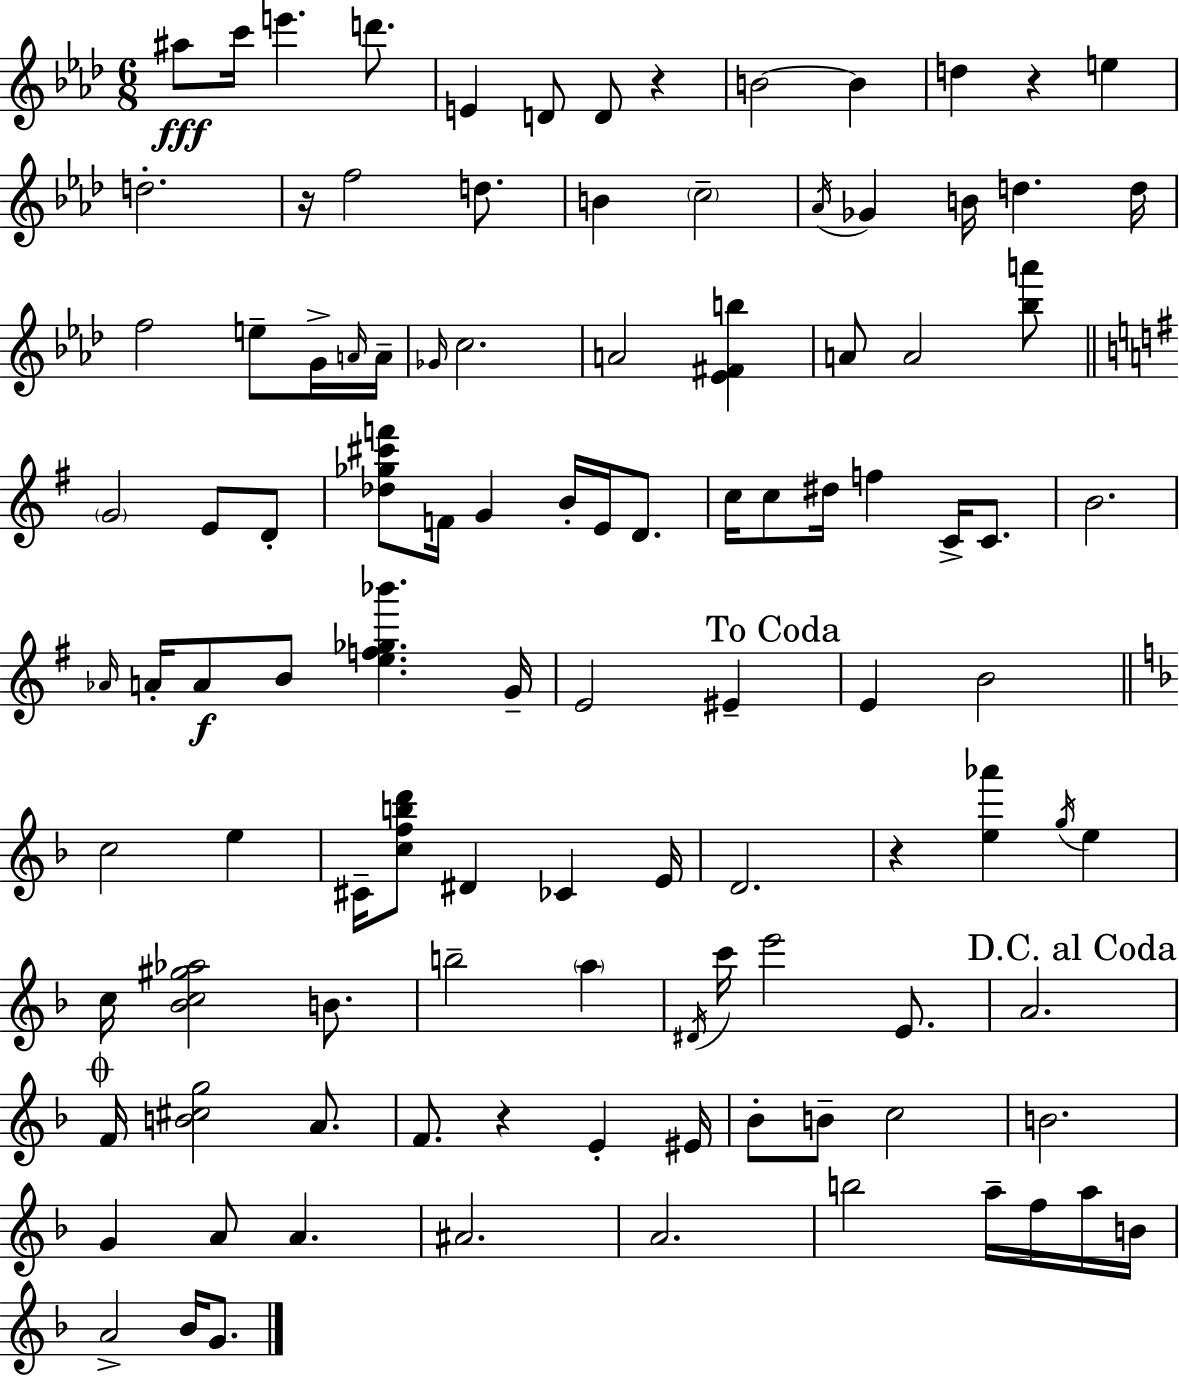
A#5/e C6/s E6/q. D6/e. E4/q D4/e D4/e R/q B4/h B4/q D5/q R/q E5/q D5/h. R/s F5/h D5/e. B4/q C5/h {Ab4/s} Gb4/q B4/s D5/q. D5/s F5/h E5/e G4/s {A4/s} A4/s {Gb4/s} C5/h. A4/h [Eb4,F#4,B5]/q A4/e A4/h [Bb5,A6]/e G4/h E4/e D4/e [Db5,Gb5,C#6,F6]/e F4/s G4/q B4/s E4/s D4/e. C5/s C5/e D#5/s F5/q C4/s C4/e. B4/h. {Ab4/s} A4/s A4/e B4/e [E5,F5,Gb5,Bb6]/q. G4/s E4/h E#4/q E4/q B4/h C5/h E5/q C#4/s [C5,F5,B5,D6]/e D#4/q Cb4/q E4/s D4/h. R/q [E5,Ab6]/q {G5/s} E5/q C5/s [Bb4,C5,G#5,Ab5]/h B4/e. B5/h A5/q {D#4/s} C6/s E6/h E4/e. A4/h. F4/s [B4,C#5,G5]/h A4/e. F4/e. R/q E4/q E#4/s Bb4/e B4/e C5/h B4/h. G4/q A4/e A4/q. A#4/h. A4/h. B5/h A5/s F5/s A5/s B4/s A4/h Bb4/s G4/e.